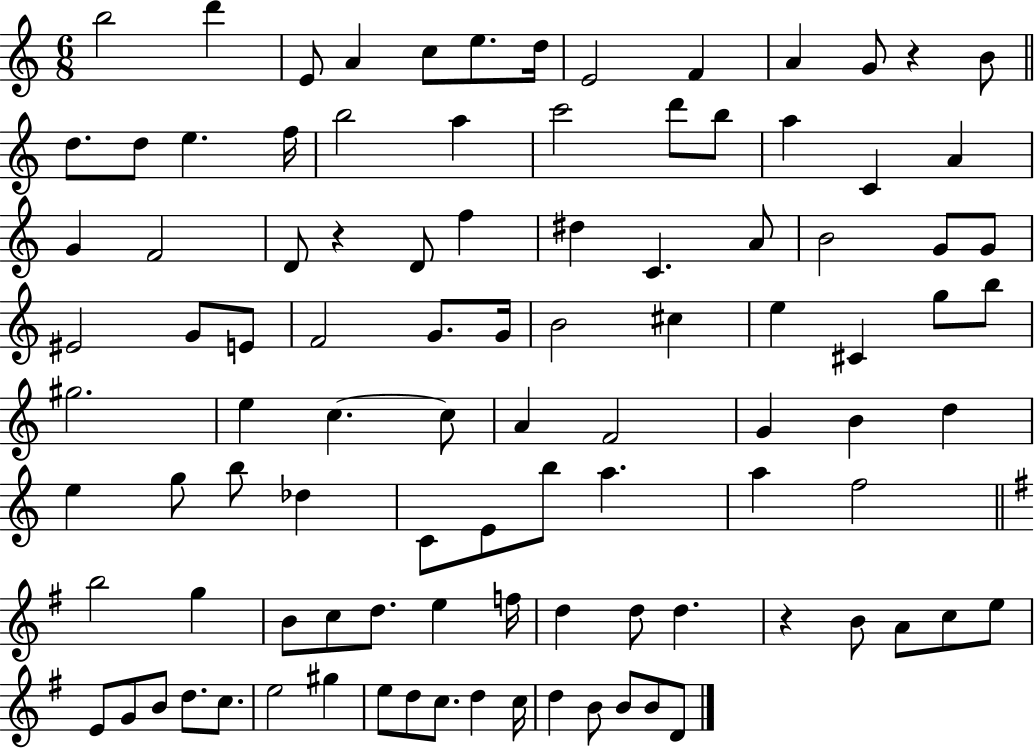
B5/h D6/q E4/e A4/q C5/e E5/e. D5/s E4/h F4/q A4/q G4/e R/q B4/e D5/e. D5/e E5/q. F5/s B5/h A5/q C6/h D6/e B5/e A5/q C4/q A4/q G4/q F4/h D4/e R/q D4/e F5/q D#5/q C4/q. A4/e B4/h G4/e G4/e E#4/h G4/e E4/e F4/h G4/e. G4/s B4/h C#5/q E5/q C#4/q G5/e B5/e G#5/h. E5/q C5/q. C5/e A4/q F4/h G4/q B4/q D5/q E5/q G5/e B5/e Db5/q C4/e E4/e B5/e A5/q. A5/q F5/h B5/h G5/q B4/e C5/e D5/e. E5/q F5/s D5/q D5/e D5/q. R/q B4/e A4/e C5/e E5/e E4/e G4/e B4/e D5/e. C5/e. E5/h G#5/q E5/e D5/e C5/e. D5/q C5/s D5/q B4/e B4/e B4/e D4/e